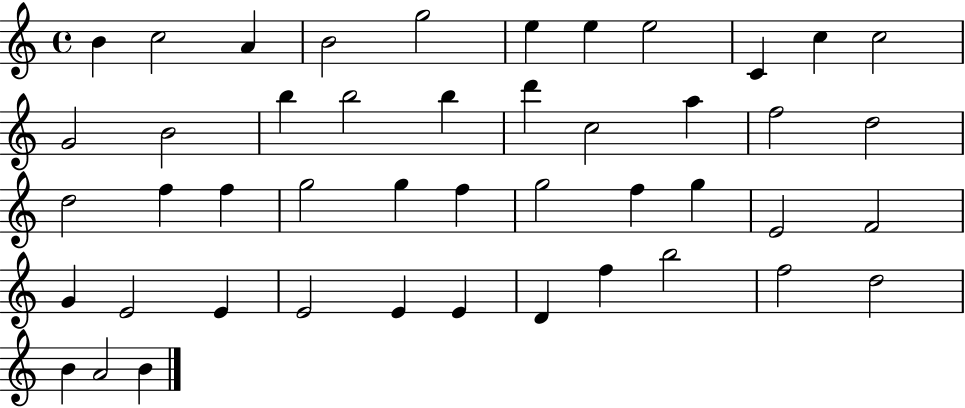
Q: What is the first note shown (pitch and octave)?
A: B4